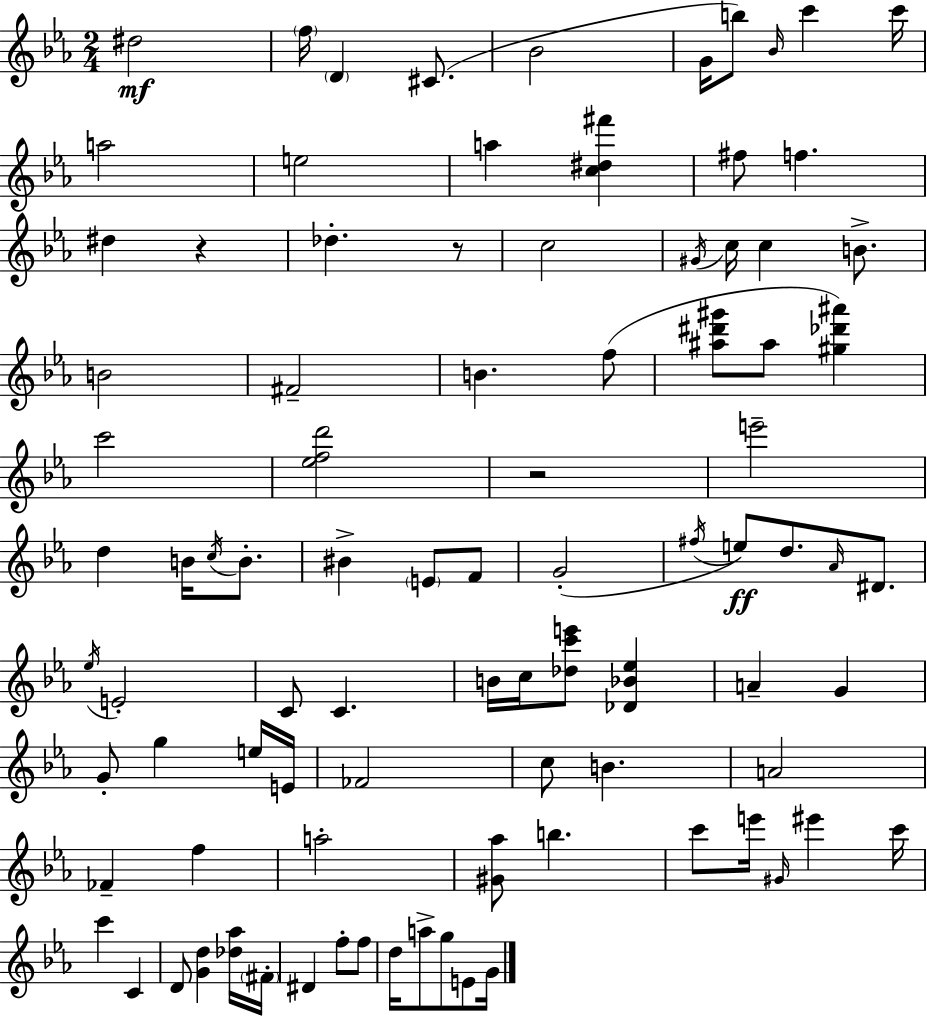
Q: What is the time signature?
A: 2/4